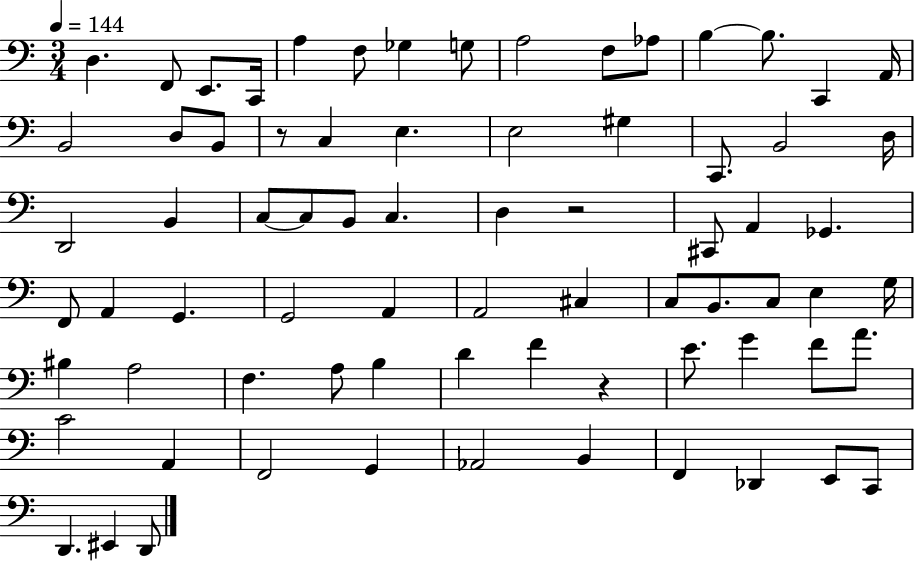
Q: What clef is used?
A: bass